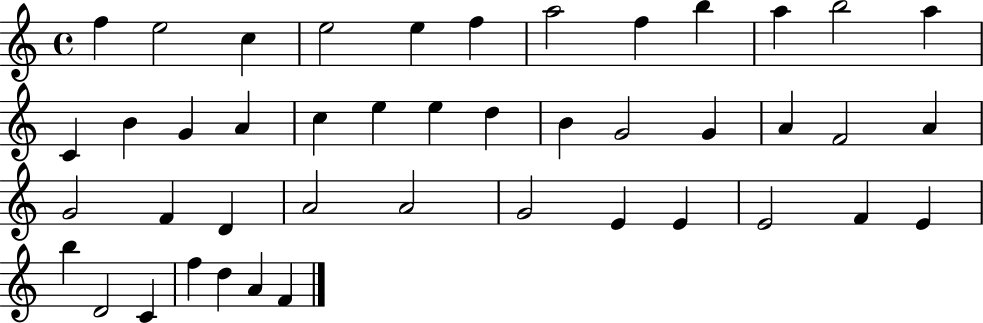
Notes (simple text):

F5/q E5/h C5/q E5/h E5/q F5/q A5/h F5/q B5/q A5/q B5/h A5/q C4/q B4/q G4/q A4/q C5/q E5/q E5/q D5/q B4/q G4/h G4/q A4/q F4/h A4/q G4/h F4/q D4/q A4/h A4/h G4/h E4/q E4/q E4/h F4/q E4/q B5/q D4/h C4/q F5/q D5/q A4/q F4/q